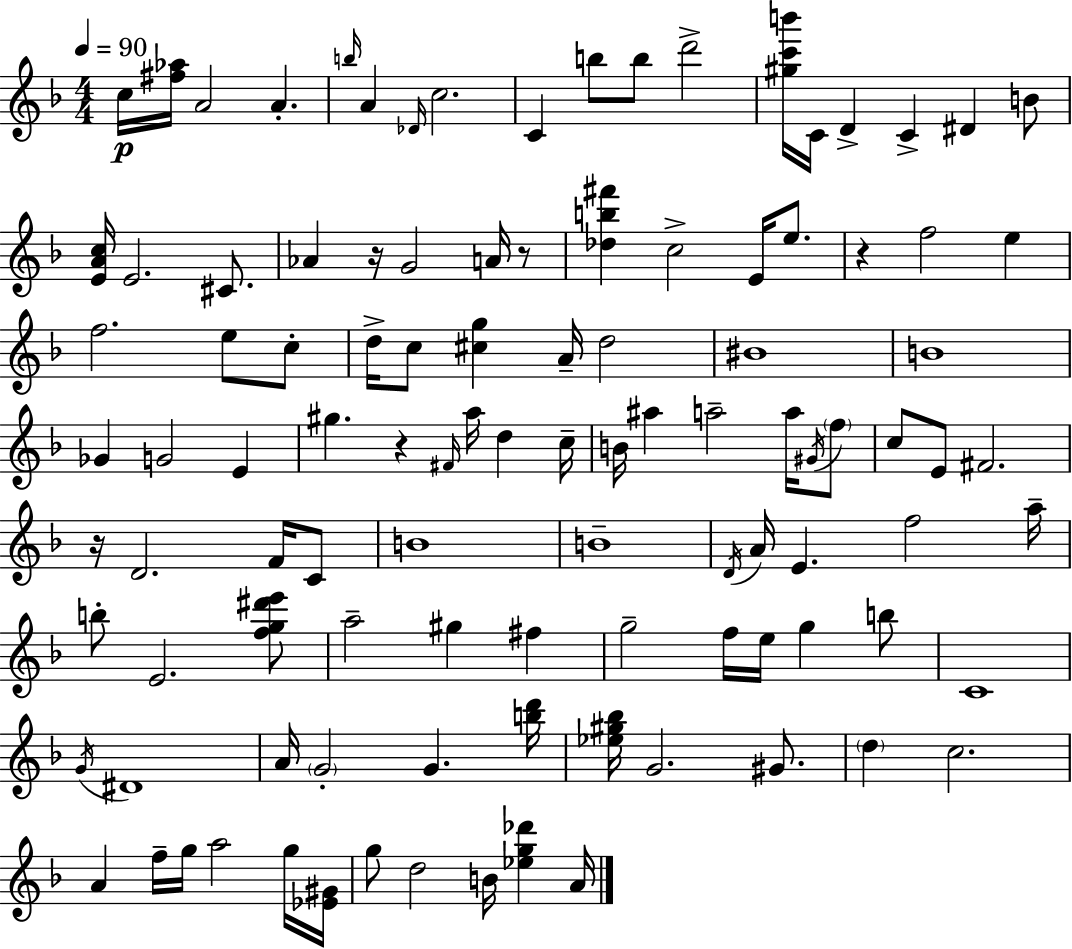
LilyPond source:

{
  \clef treble
  \numericTimeSignature
  \time 4/4
  \key d \minor
  \tempo 4 = 90
  c''16\p <fis'' aes''>16 a'2 a'4.-. | \grace { b''16 } a'4 \grace { des'16 } c''2. | c'4 b''8 b''8 d'''2-> | <gis'' c''' b'''>16 c'16 d'4-> c'4-> dis'4 b'8 | \break <e' a' c''>16 e'2. cis'8. | aes'4 r16 g'2 a'16 r8 | <des'' b'' fis'''>4 c''2-> e'16 e''8. | r4 f''2 e''4 | \break f''2. e''8 c''8-. | d''16-> c''8 <cis'' g''>4 a'16-- d''2 | bis'1 | b'1 | \break ges'4 g'2 e'4 | gis''4. r4 \grace { fis'16 } a''16 d''4 c''16-- | b'16 ais''4 a''2-- a''16 \acciaccatura { gis'16 } \parenthesize f''8 | c''8 e'8 fis'2. | \break r16 d'2. f'16 c'8 | b'1 | b'1-- | \acciaccatura { d'16 } a'16 e'4. f''2 a''16-- | \break b''8-. e'2. <f'' g'' dis''' e'''>8 | a''2-- gis''4 fis''4 | g''2-- f''16 e''16 g''4 b''8 | c'1 | \break \acciaccatura { g'16 } dis'1 | a'16 \parenthesize g'2-. g'4. <b'' d'''>16 | <ees'' gis'' bes''>16 g'2. gis'8. | \parenthesize d''4 c''2. | \break a'4 f''16-- g''16 a''2 g''16 <ees' gis'>16 | g''8 d''2 b'16 <ees'' g'' des'''>4 a'16 | \bar "|."
}